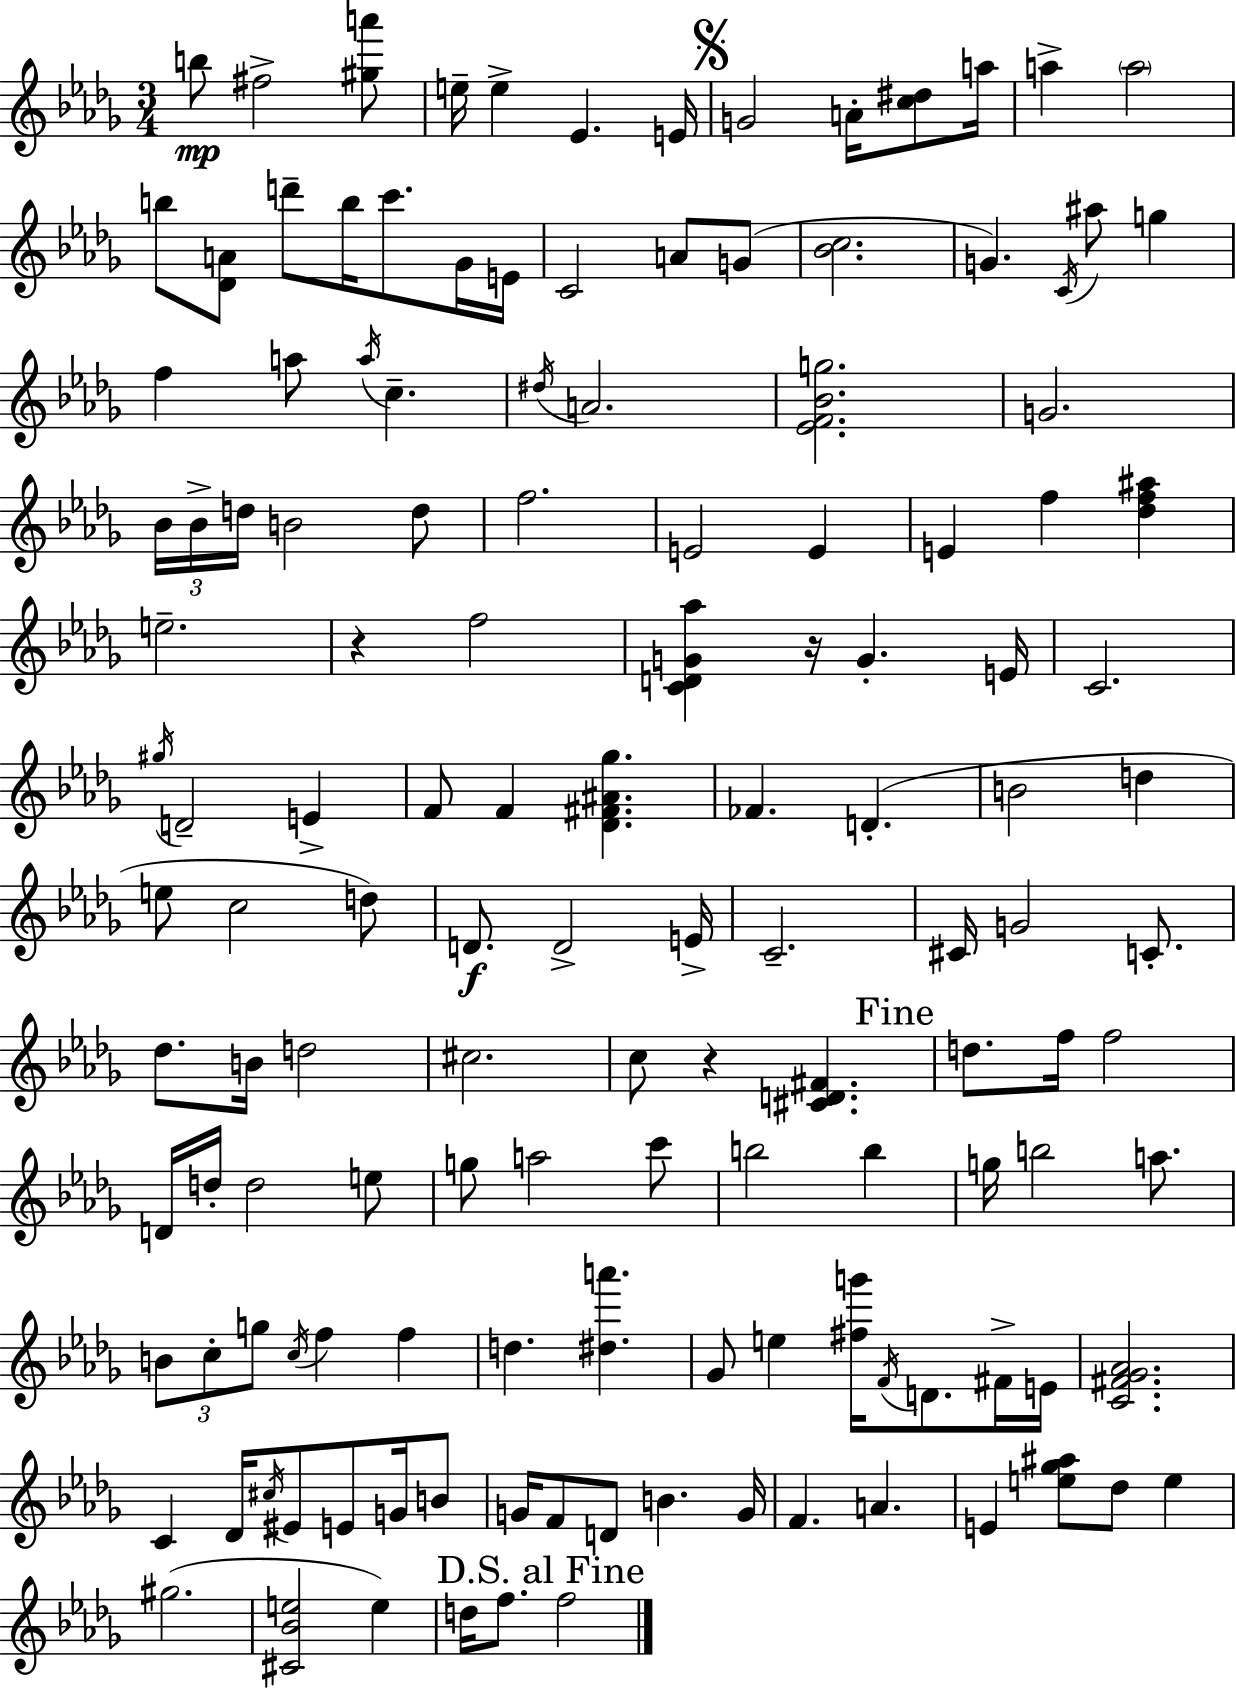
{
  \clef treble
  \numericTimeSignature
  \time 3/4
  \key bes \minor
  b''8\mp fis''2-> <gis'' a'''>8 | e''16-- e''4-> ees'4. e'16 | \mark \markup { \musicglyph "scripts.segno" } g'2 a'16-. <c'' dis''>8 a''16 | a''4-> \parenthesize a''2 | \break b''8 <des' a'>8 d'''8-- b''16 c'''8. ges'16 e'16 | c'2 a'8 g'8( | <bes' c''>2. | g'4.) \acciaccatura { c'16 } ais''8 g''4 | \break f''4 a''8 \acciaccatura { a''16 } c''4.-- | \acciaccatura { dis''16 } a'2. | <ees' f' bes' g''>2. | g'2. | \break \tuplet 3/2 { bes'16 bes'16-> d''16 } b'2 d''8 | f''2. | e'2 e'4 | e'4 f''4 <des'' f'' ais''>4 | \break e''2.-- | r4 f''2 | <c' d' g' aes''>4 r16 g'4.-. e'16 | c'2. | \break \acciaccatura { gis''16 } d'2-- e'4-> | f'8 f'4 <des' fis' ais' ges''>4. | fes'4. d'4.-.( | b'2 d''4 | \break e''8 c''2 d''8) | d'8.\f d'2-> e'16-> | c'2.-- | cis'16 g'2 c'8.-. | \break des''8. b'16 d''2 | cis''2. | c''8 r4 <cis' d' fis'>4. | \once \override Score.RehearsalMark.break-visibility = #begin-of-line-invisible \once \override Score.RehearsalMark.self-alignment-X = #RIGHT \mark "Fine" d''8. f''16 f''2 | \break d'16 d''16-. d''2 e''8 | g''8 a''2 c'''8 | b''2 b''4 | g''16 b''2 a''8. | \break \tuplet 3/2 { b'8 c''8-. g''8 } \acciaccatura { c''16 } f''4 f''4 | d''4. <dis'' a'''>4. | ges'8 e''4 <fis'' g'''>16 \acciaccatura { f'16 } d'8. fis'16-> e'16 | <c' fis' ges' aes'>2. | \break c'4 des'16 \acciaccatura { cis''16 } eis'8 e'8 g'16 b'8 | g'16 f'8 d'8 b'4. g'16 | f'4. a'4. | e'4 <e'' ges'' ais''>8 des''8 e''4 | \break gis''2.( | <cis' bes' e''>2 e''4) | d''16 f''8. f''2 | \once \override Score.RehearsalMark.break-visibility = #begin-of-line-invisible \once \override Score.RehearsalMark.self-alignment-X = #RIGHT \mark "D.S. al Fine" \bar "|."
}